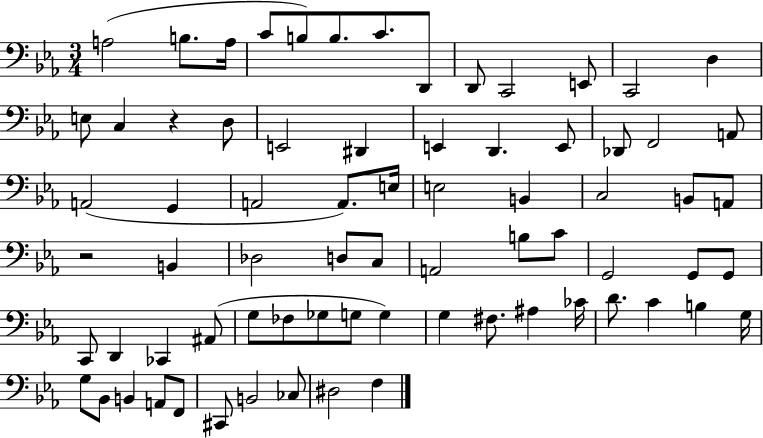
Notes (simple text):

A3/h B3/e. A3/s C4/e B3/e B3/e. C4/e. D2/e D2/e C2/h E2/e C2/h D3/q E3/e C3/q R/q D3/e E2/h D#2/q E2/q D2/q. E2/e Db2/e F2/h A2/e A2/h G2/q A2/h A2/e. E3/s E3/h B2/q C3/h B2/e A2/e R/h B2/q Db3/h D3/e C3/e A2/h B3/e C4/e G2/h G2/e G2/e C2/e D2/q Cb2/q A#2/e G3/e Fb3/e Gb3/e G3/e G3/q G3/q F#3/e. A#3/q Cb4/s D4/e. C4/q B3/q G3/s G3/e Bb2/e B2/q A2/e F2/e C#2/e B2/h Cb3/e D#3/h F3/q